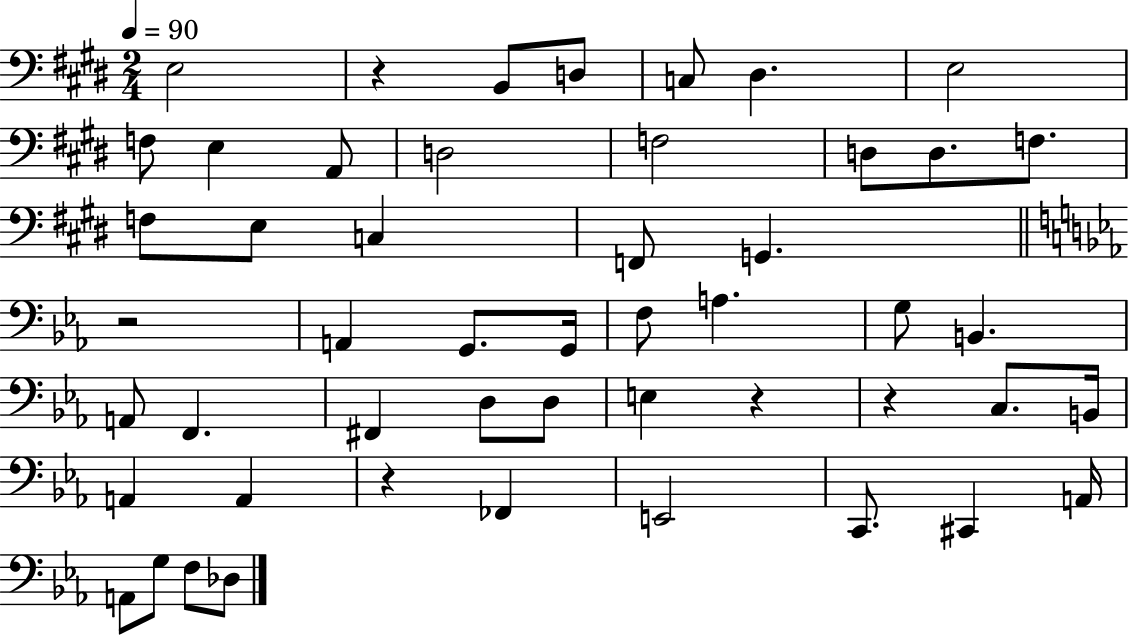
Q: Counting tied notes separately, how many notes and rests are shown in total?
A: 50